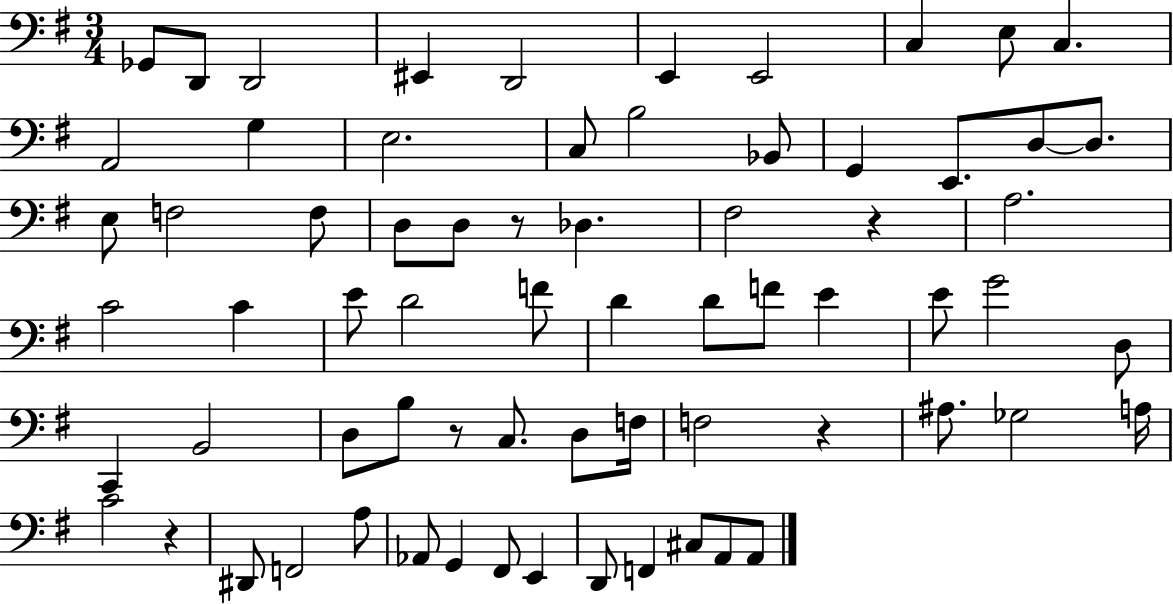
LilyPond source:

{
  \clef bass
  \numericTimeSignature
  \time 3/4
  \key g \major
  ges,8 d,8 d,2 | eis,4 d,2 | e,4 e,2 | c4 e8 c4. | \break a,2 g4 | e2. | c8 b2 bes,8 | g,4 e,8. d8~ d8. | \break e8 f2 f8 | d8 d8 r8 des4. | fis2 r4 | a2. | \break c'2 c'4 | e'8 d'2 f'8 | d'4 d'8 f'8 e'4 | e'8 g'2 d8 | \break c,4 b,2 | d8 b8 r8 c8. d8 f16 | f2 r4 | ais8. ges2 a16 | \break c'2 r4 | dis,8 f,2 a8 | aes,8 g,4 fis,8 e,4 | d,8 f,4 cis8 a,8 a,8 | \break \bar "|."
}